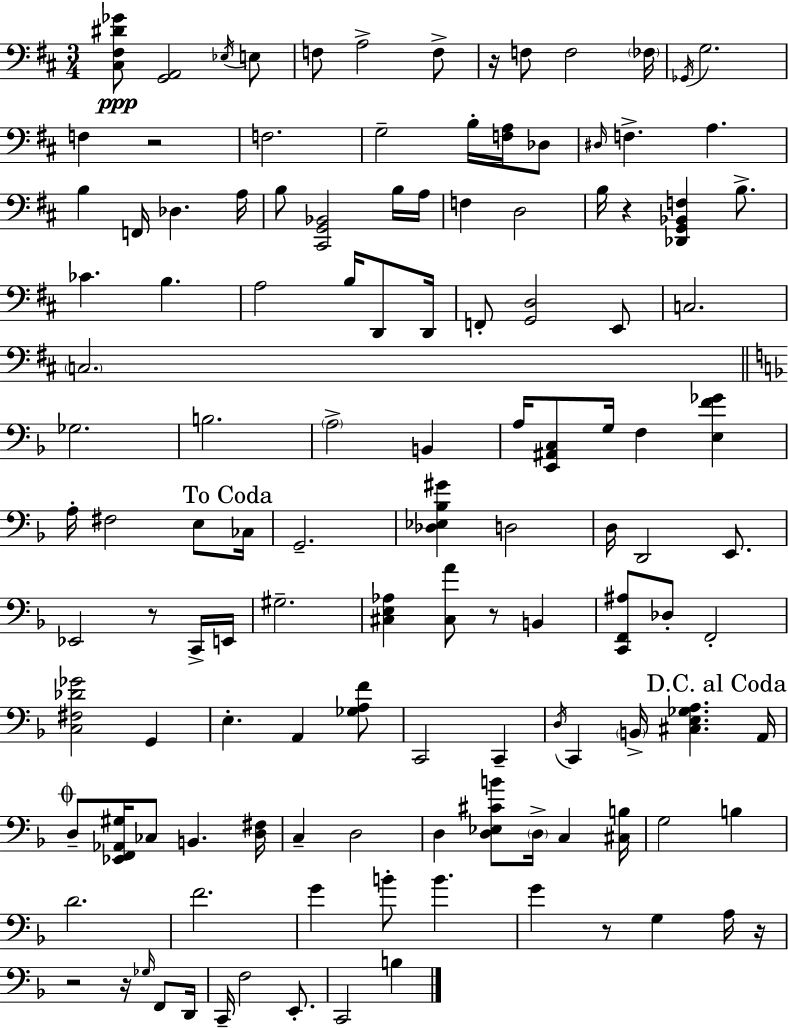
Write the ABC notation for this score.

X:1
T:
M:3/4
L:1/8
K:D clef=bass
!ppp![C,F,^D_G] [=G,,A,,]4 {/_E,/2} =E, | =F, !accent!A,4 !accent!=F, | z/2 =F, =F,4 _F,/2 | {/_G,,/2} =G,6 |
=F,2 z4 | =F,6 | !tenuto!G,4 .B,/2 [=F,A,]/2 _D, | {^D,/2} !accent!=F,3 A,3 |
B,2 =F,,/2 _D,3 A,/2 | B, [C,,G,,_B,,]4 =B,/2 A,/2 | =F,2 D,4 | B,/2 z2 [_D,,G,,_B,,=F,]2 !accent!=B,3/2 |
_C3 B,3 | A,4 B,/2 D,, D,,/2 | .=F,, [G,,D,]4 E,, | =C,6 |
=C,6 ||
K:F clef=bass
_G,6 | =B,6 | !accent!A,4 =B,,2 | A,/2 [E,,^A,,C,] G,/2 F,2 [E,F_G]2 |
.A,/2 ^F,4 E, _C,/2 "^To Coda"| !tenuto!G,,6 | [_D,_E,B,^G]2 =D,4 | D,/2 D,,4 E,,3/2 |
_E,,4 z !accent!C,,/2 =E,,/2 | !tenuto!^G,6 | [^C,E,_A,]2 [^C,=A] z =B,,2 | [C,,F,,^A,] ._D, .F,,4 |
[C,^F,_D_G]4 =G,,2 | .E,3 A,,2 [_G,A,F] | C,,4 !tenuto!C,,2 | {/D,/2} C,,2 !accent!=B,,/2 [^C,E,_G,A,]3 A,,/2 "^D.C. al Coda"|
!coda!!tenuto!D, [_E,,F,,_A,,^G,]/2 _C, =B,,3 [D,^F,]/2 | !tenuto!C,2 D,4 | D,2 [D,_E,^C=B] !accent!D,/2 =C,2 [^C,=B,]/2 | G,4 =B,2 |
D6 | F6 | G2 .=B =B3 | G2 z G,2 A,/2 z/2 |
z4 z/2 {_G,/2} F,, D,,/2 | !tenuto!C,,/2 F,4 .E,,3/2 | C,,4 =B,2 |]